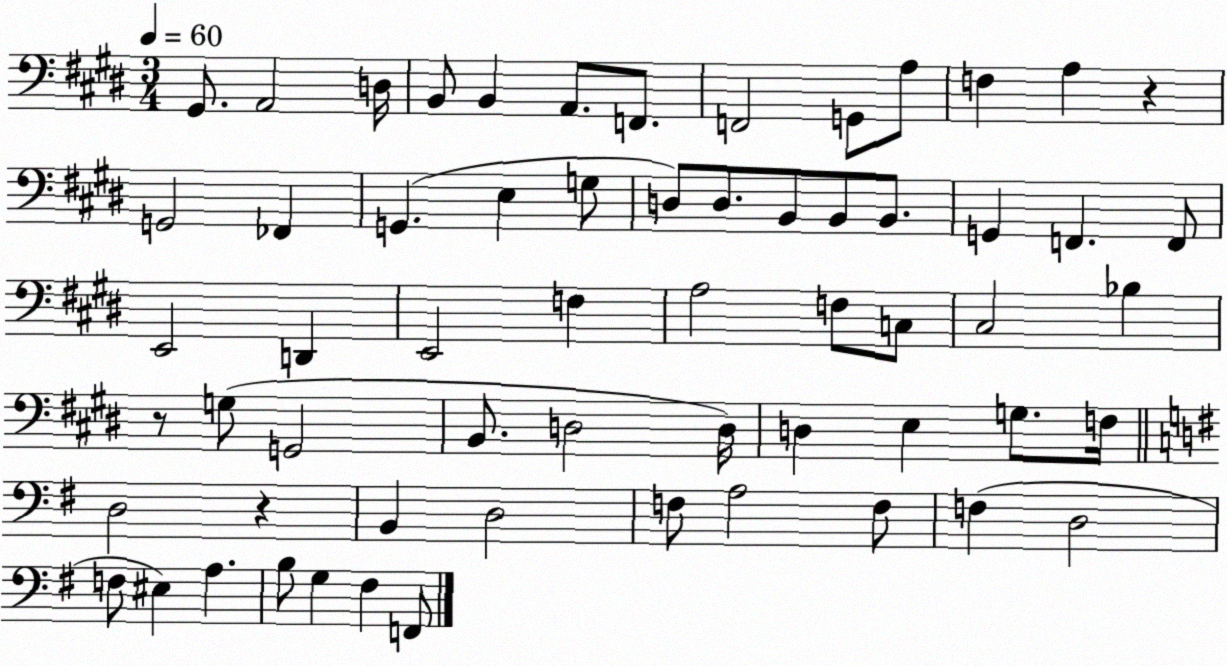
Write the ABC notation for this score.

X:1
T:
M:3/4
L:1/8
Q:1/4=60
K:E clef=bass
G,,3/2 A,,4 =D,/2 | B,, B,,2 A,,3/2 =F,,3/2 | =F,,4 =G,, A, | =F,2 A,2 z2 |
=G,,4 _F,,2 | (=G,,3 E,2 =G, | =D,) =D,3/2 B,, B,, B,,3/2 | =G,,2 =F,,3 =F,, |
E,,4 =D,,2 | E,,4 =F,2 | A,4 =F, =C, | C,4 _B,2 |
z (=G, =G,,4 | B,,3/2 =D,4 =D,/2) | =D,2 E,2 =G,3/2 =F,/2 ||
K:G clef=bass
D,4 z2 | B,,2 D,4 | =F, A,4 =F, | (=F,2 D,4 |
=F, ^E,2) A,3 | B, G,2 F,2 =F,, |]